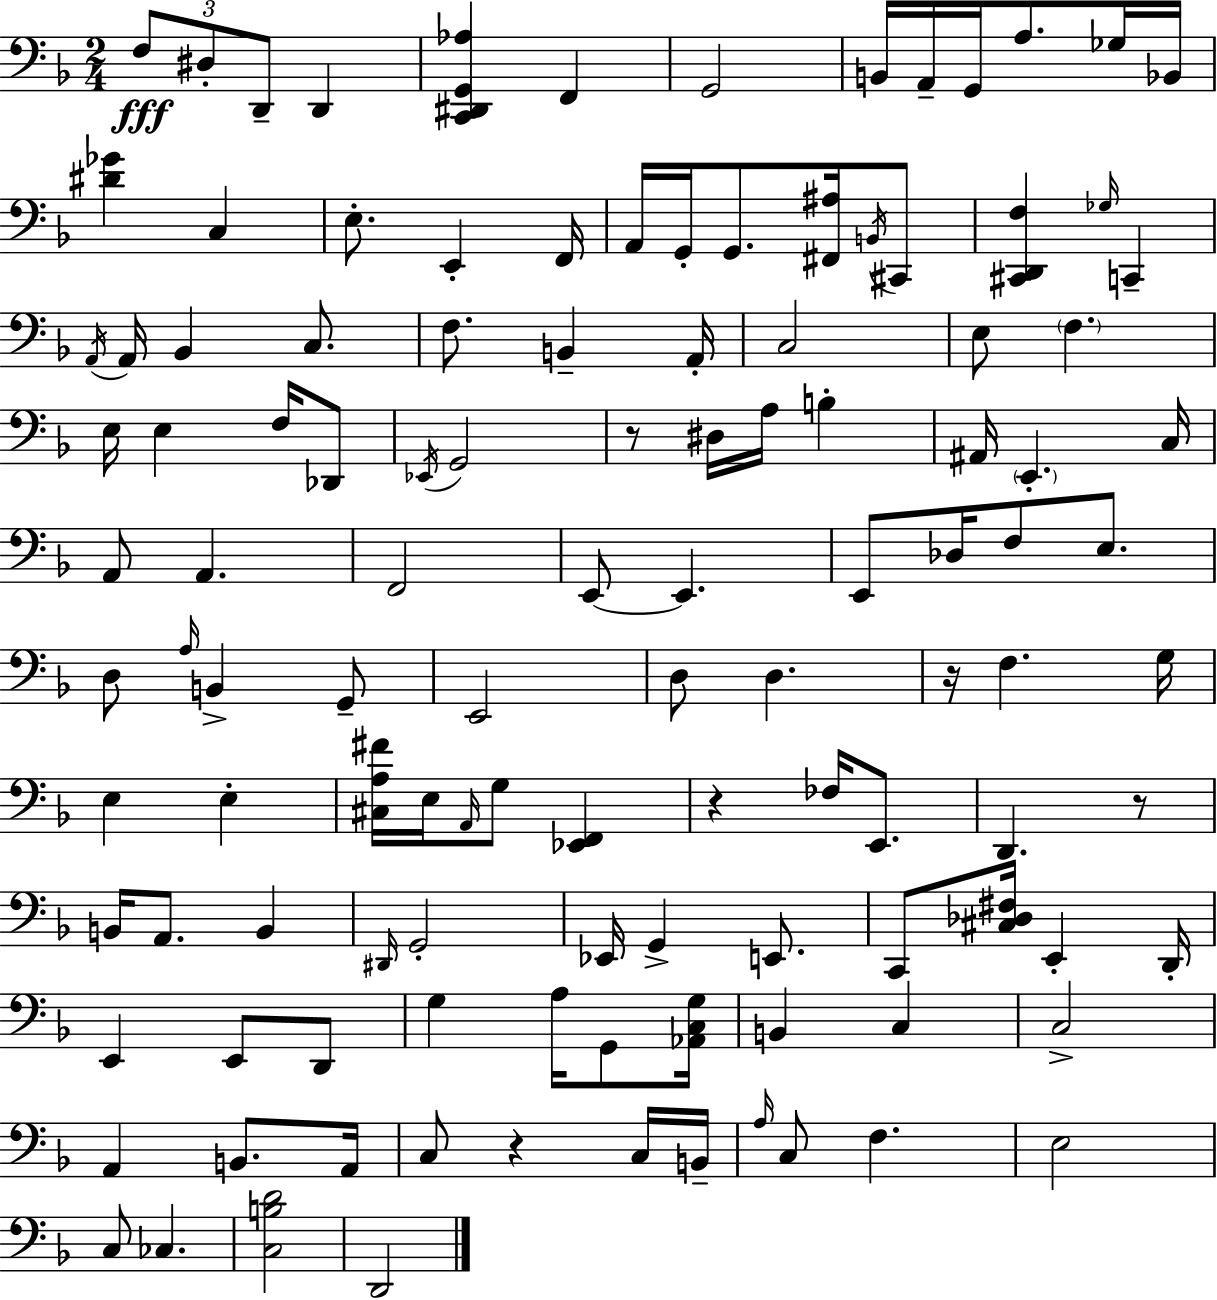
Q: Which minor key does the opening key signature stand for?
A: D minor